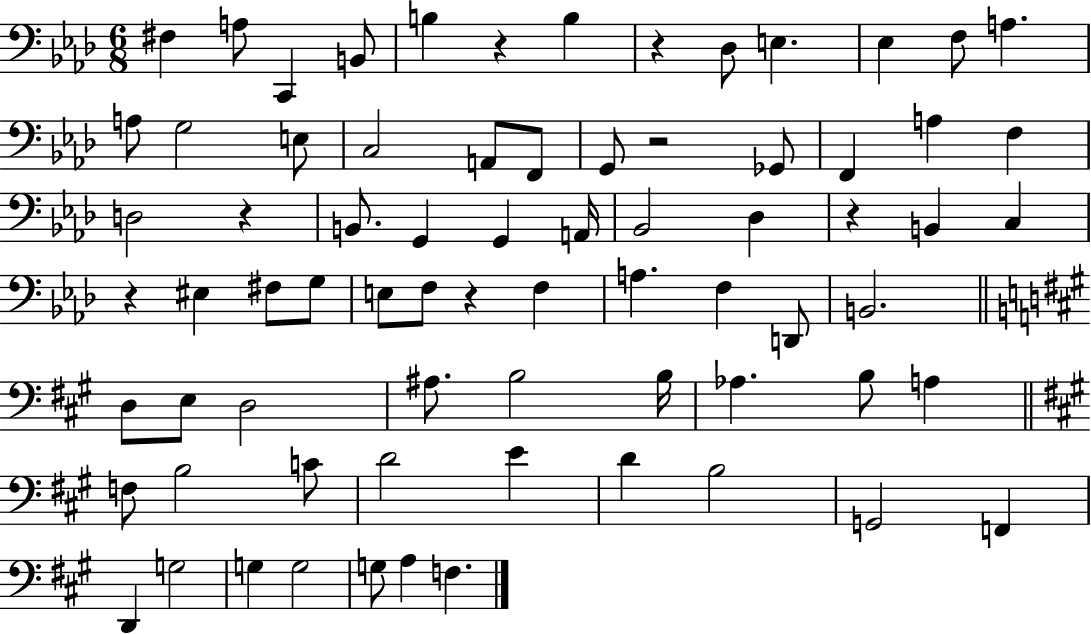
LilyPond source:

{
  \clef bass
  \numericTimeSignature
  \time 6/8
  \key aes \major
  fis4 a8 c,4 b,8 | b4 r4 b4 | r4 des8 e4. | ees4 f8 a4. | \break a8 g2 e8 | c2 a,8 f,8 | g,8 r2 ges,8 | f,4 a4 f4 | \break d2 r4 | b,8. g,4 g,4 a,16 | bes,2 des4 | r4 b,4 c4 | \break r4 eis4 fis8 g8 | e8 f8 r4 f4 | a4. f4 d,8 | b,2. | \break \bar "||" \break \key a \major d8 e8 d2 | ais8. b2 b16 | aes4. b8 a4 | \bar "||" \break \key a \major f8 b2 c'8 | d'2 e'4 | d'4 b2 | g,2 f,4 | \break d,4 g2 | g4 g2 | g8 a4 f4. | \bar "|."
}